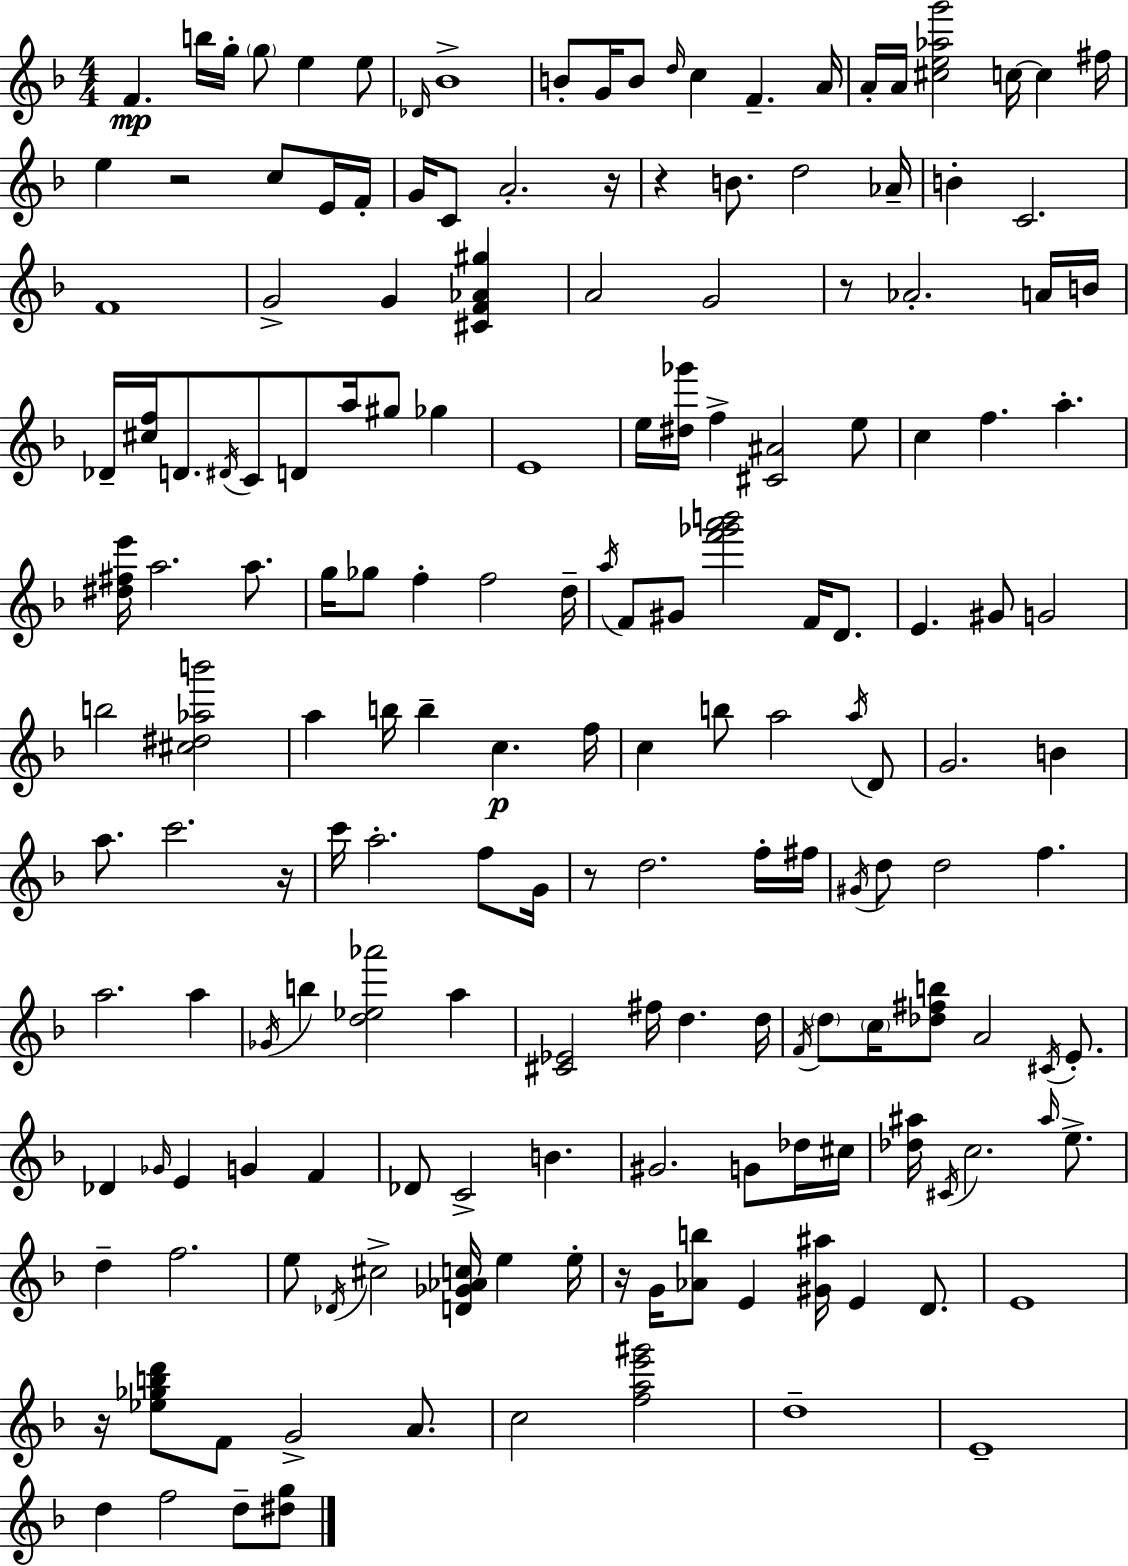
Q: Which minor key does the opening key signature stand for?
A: D minor